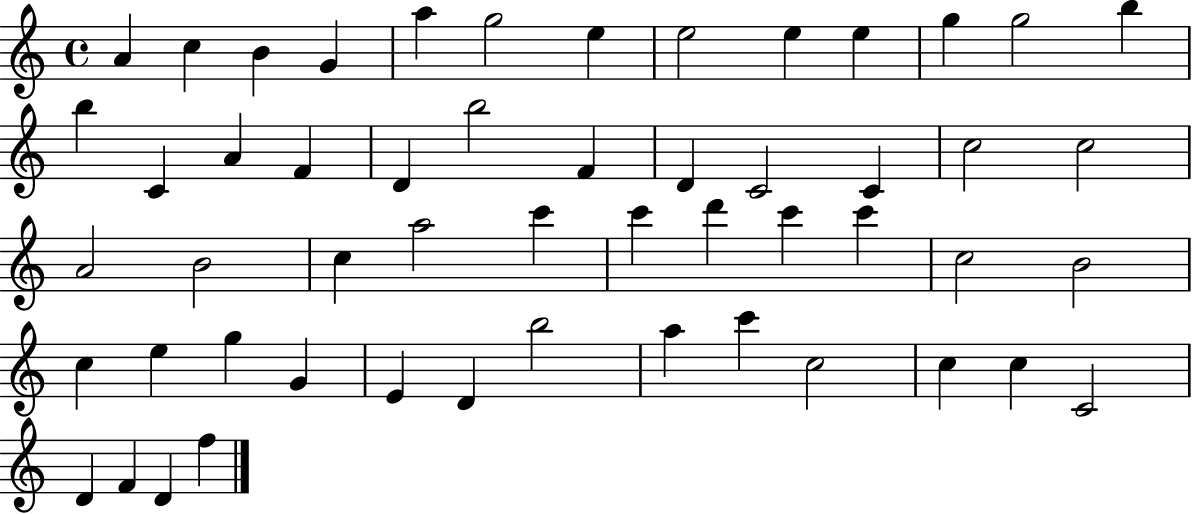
{
  \clef treble
  \time 4/4
  \defaultTimeSignature
  \key c \major
  a'4 c''4 b'4 g'4 | a''4 g''2 e''4 | e''2 e''4 e''4 | g''4 g''2 b''4 | \break b''4 c'4 a'4 f'4 | d'4 b''2 f'4 | d'4 c'2 c'4 | c''2 c''2 | \break a'2 b'2 | c''4 a''2 c'''4 | c'''4 d'''4 c'''4 c'''4 | c''2 b'2 | \break c''4 e''4 g''4 g'4 | e'4 d'4 b''2 | a''4 c'''4 c''2 | c''4 c''4 c'2 | \break d'4 f'4 d'4 f''4 | \bar "|."
}